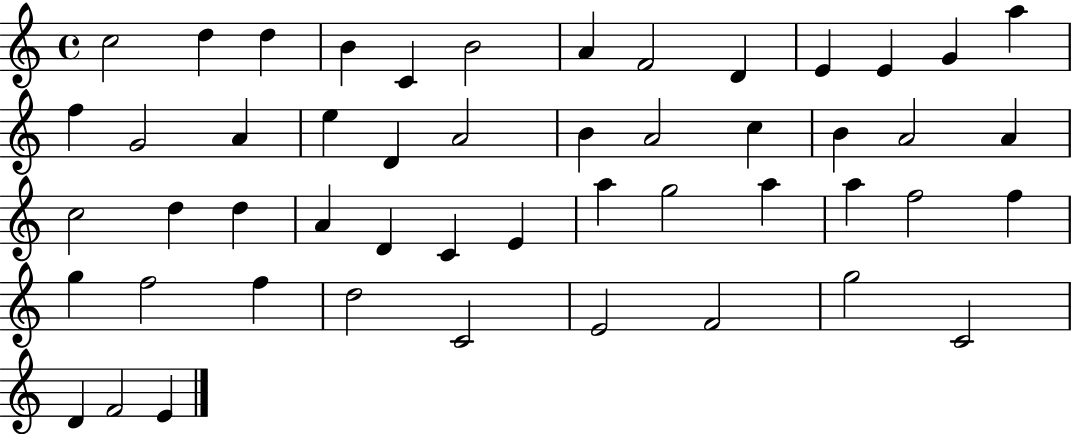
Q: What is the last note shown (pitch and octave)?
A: E4